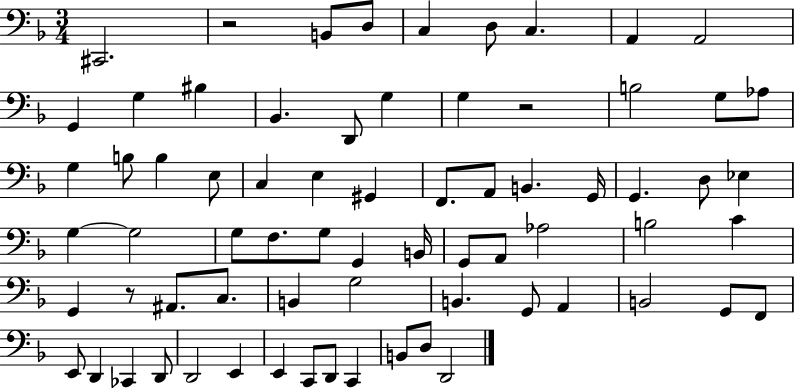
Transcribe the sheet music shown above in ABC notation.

X:1
T:
M:3/4
L:1/8
K:F clef=bass
^C,,6 | z4 =B,, D, | C,2 D, C,3 | A,,2 A,,4 |
G,,2 G,2 ^B,2 | B,,3 D,, G,2 | G,2 z4 | =B,4 G, _A, |
G,2 =B, =B,2 E, | C,2 E,2 ^G,,2 | F,,3/2 A,, =B,,3 G,,/2 | G,,3 D, _E,2 |
G,2- G,4 | G, F,3/2 G, G,,2 =B,,/2 | G,, A,, _A,4 | =B,4 C2 |
G,,2 z ^A,,3/2 C,3/2 | =B,,2 G,4 | =B,,3 G,, A,,2 | =B,,4 G,, F,, |
E,, D,,2 _C,,2 D,, | D,,4 E,,2 | E,,2 C,, D,, C,,2 | =B,, D, D,,4 |]